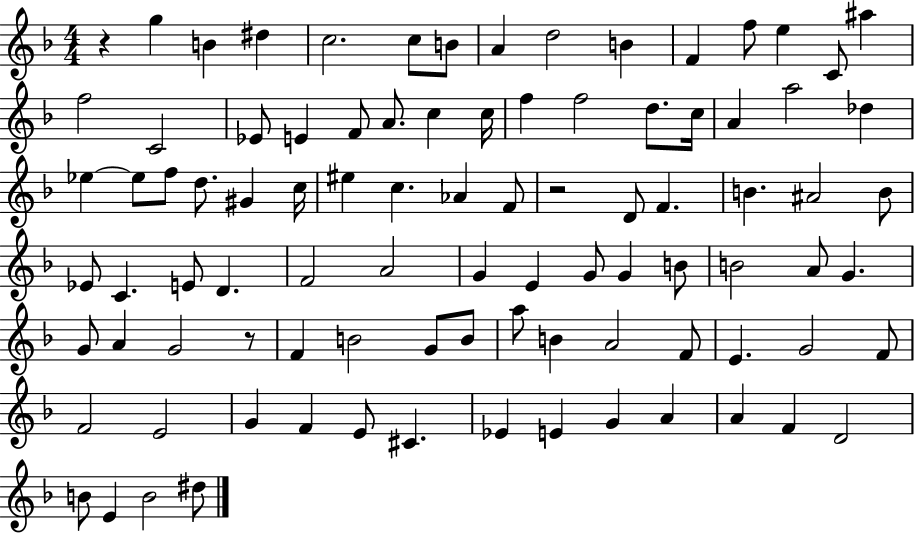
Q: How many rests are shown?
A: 3